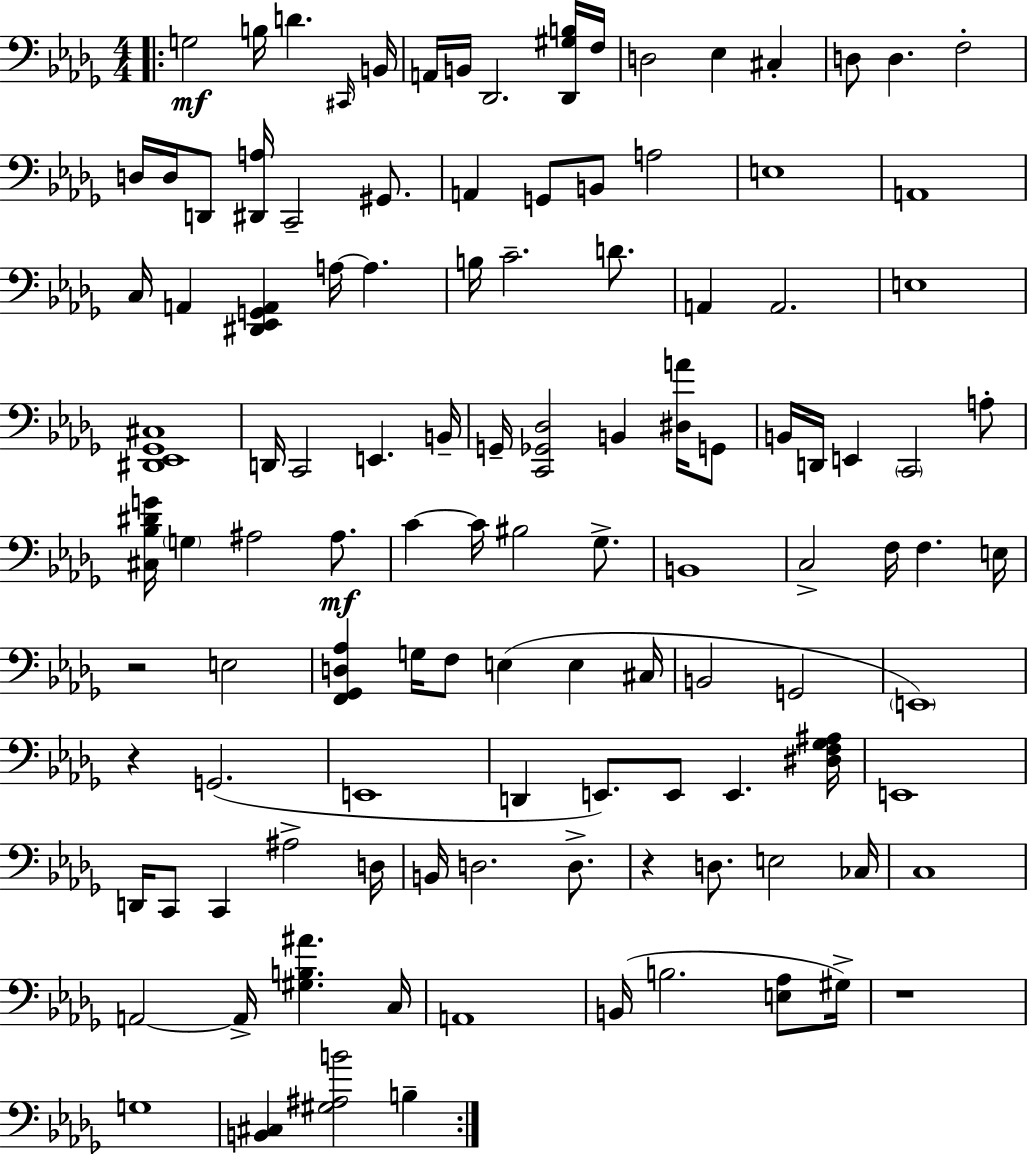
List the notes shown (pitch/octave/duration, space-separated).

G3/h B3/s D4/q. {C#2/s} B2/s A2/s B2/s Db2/h. [Db2,G#3,B3]/s F3/s D3/h Eb3/q C#3/q D3/e D3/q. F3/h D3/s D3/s D2/e [D#2,A3]/s C2/h G#2/e. A2/q G2/e B2/e A3/h E3/w A2/w C3/s A2/q [D#2,Eb2,G2,A2]/q A3/s A3/q. B3/s C4/h. D4/e. A2/q A2/h. E3/w [D#2,Eb2,Gb2,C#3]/w D2/s C2/h E2/q. B2/s G2/s [C2,Gb2,Db3]/h B2/q [D#3,A4]/s G2/e B2/s D2/s E2/q C2/h A3/e [C#3,Bb3,D#4,G4]/s G3/q A#3/h A#3/e. C4/q C4/s B#3/h Gb3/e. B2/w C3/h F3/s F3/q. E3/s R/h E3/h [F2,Gb2,D3,Ab3]/q G3/s F3/e E3/q E3/q C#3/s B2/h G2/h E2/w R/q G2/h. E2/w D2/q E2/e. E2/e E2/q. [D#3,F3,Gb3,A#3]/s E2/w D2/s C2/e C2/q A#3/h D3/s B2/s D3/h. D3/e. R/q D3/e. E3/h Cb3/s C3/w A2/h A2/s [G#3,B3,A#4]/q. C3/s A2/w B2/s B3/h. [E3,Ab3]/e G#3/s R/w G3/w [B2,C#3]/q [G#3,A#3,B4]/h B3/q